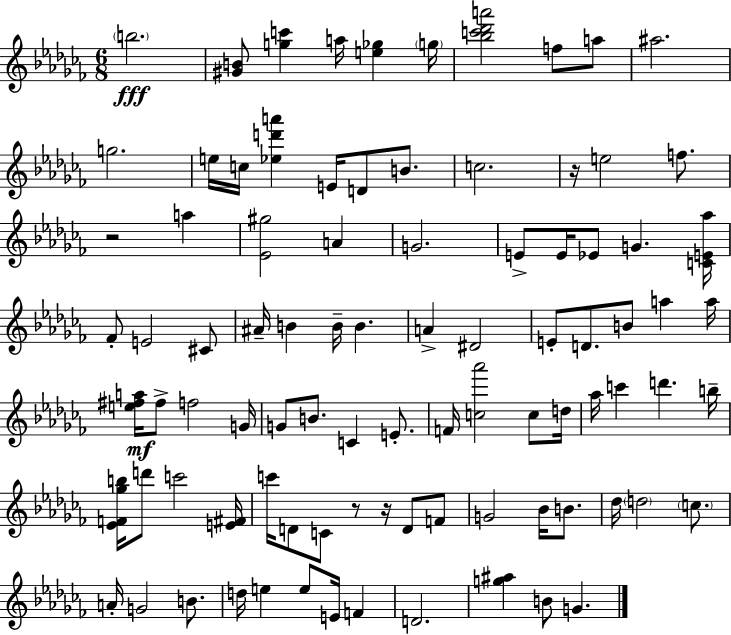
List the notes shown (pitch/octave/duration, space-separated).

B5/h. [G#4,B4]/e [G5,C6]/q A5/s [E5,Gb5]/q G5/s [Bb5,C6,Db6,A6]/h F5/e A5/e A#5/h. G5/h. E5/s C5/s [Eb5,D6,A6]/q E4/s D4/e B4/e. C5/h. R/s E5/h F5/e. R/h A5/q [Eb4,G#5]/h A4/q G4/h. E4/e E4/s Eb4/e G4/q. [C4,E4,Ab5]/s Fb4/e E4/h C#4/e A#4/s B4/q B4/s B4/q. A4/q D#4/h E4/e D4/e. B4/e A5/q A5/s [E5,F#5,A5]/s F#5/e F5/h G4/s G4/e B4/e. C4/q E4/e. F4/s [C5,Ab6]/h C5/e D5/s Ab5/s C6/q D6/q. B5/s [Eb4,F4,Gb5,B5]/s D6/e C6/h [E4,F#4]/s C6/s D4/e C4/e R/e R/s D4/e F4/e G4/h Bb4/s B4/e. Db5/s D5/h C5/e. A4/s G4/h B4/e. D5/s E5/q E5/e E4/s F4/q D4/h. [G5,A#5]/q B4/e G4/q.